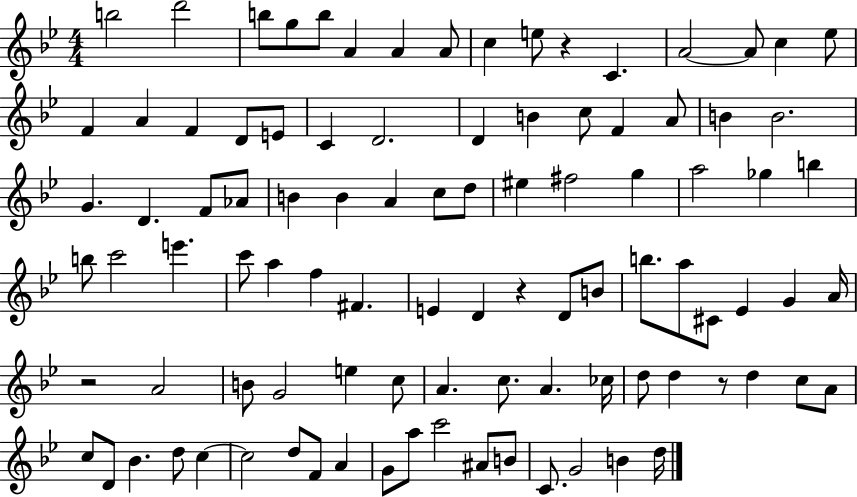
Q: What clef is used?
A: treble